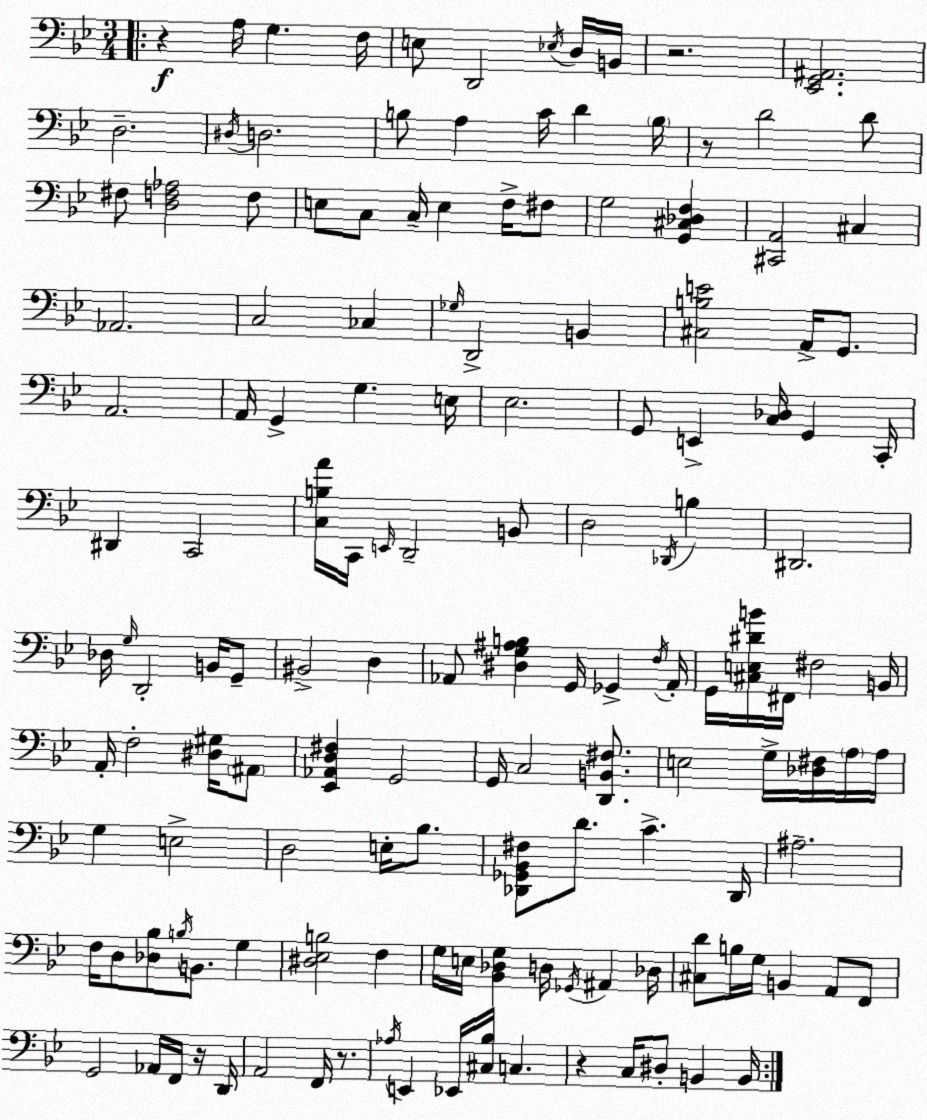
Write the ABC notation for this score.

X:1
T:
M:3/4
L:1/8
K:Bb clef=bass
|: !f!z2 A,/2 G,3 F,/2 | =E, D,,4 {/_E,/2} D,/2 =B,,/2 | z6 | [E,,G,,^A,,]6 |
!tenuto!D,6 | {/^D,/2} =D,6 | =B, A,2 C/2 D2 =B,/2 | z D4 D |
^F, [D,=F,_A,]4 =F, | =E, C, !tenuto!C,/2 =E,2 !accent!F,/2 ^F, | G,4 [G,,^C,_D,F,]2 | [^C,,A,,]4 ^C,2 |
_A,,6 | C,4 _C,2 | {_G,/2} !accent!D,,4 =B,,2 | [^C,=B,=E]4 !accent!A,,/2 G,,3/2 |
A,,6 | A,,/2 !accent!G,,2 G,3 =E,/2 | E,6 | G,, !accent!=E,,2 [C,_D,]/2 G,,2 .C,,/2 |
^D,,2 C,,4 | [C,=B,A]/2 C,,/2 {=E,,/2} !tenuto!D,,4 =B,, | D,4 {/_D,,/2} =B,2 | ^D,,6 |
_D,/2 {G,/2} .=D,,4 =B,,/2 !tenuto!G,, | !accent!^B,,4 D,2 | _A,, [^D,G,^A,=B,]2 G,,/2 !accent!_G,,2 {/F,/2} ._A,,/2 | G,,/2 [^C,=E,^D=B]/2 ^F,,/2 ^F,4 =B,,/2 |
.A,,/2 .F,4 [^D,^G,]/2 ^A,, | [E,,_A,,D,^F,]2 G,,4 | G,,/2 C,4 [D,,=B,,^F,]3/2 | =E,4 !accent!G,/2 [_D,^F,]/2 A,/2 A,/2 |
G,2 !accent!=E,4 | D,4 .=E,/2 B,3/2 | [_D,,_G,,B,,^F,] =D3/2 !accent!C3 _D,,/2 | !tenuto!^A,6 |
F,/2 D, [_D,B,] {/=B,/2} =B,,3/2 G,2 | [^D,E,=B,]4 F,2 | G,/2 =E,/2 [B,,_D,G,]2 =D,/2 {/_G,,/2} ^A,,2 _D,/2 | [^C,D] =B,/2 G,/2 =B,,2 A,, F,, |
G,,4 _A,,/2 F,,/2 z/2 D,,/2 | A,,4 F,,/2 z3/2 | {/_A,/2} =E,,2 _E,,/2 [^C,B,]/2 =C,3 | z2 C,/2 .^D, =B,,2 =B,,/2 :|